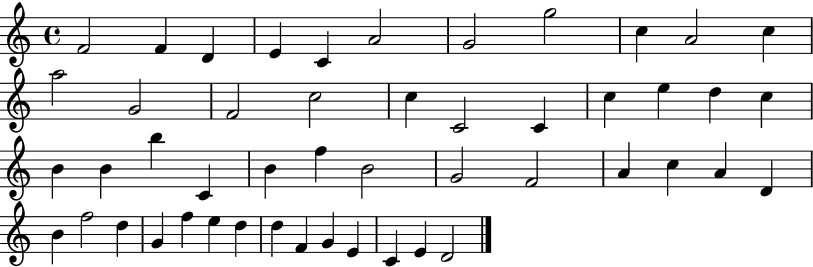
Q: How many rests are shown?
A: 0